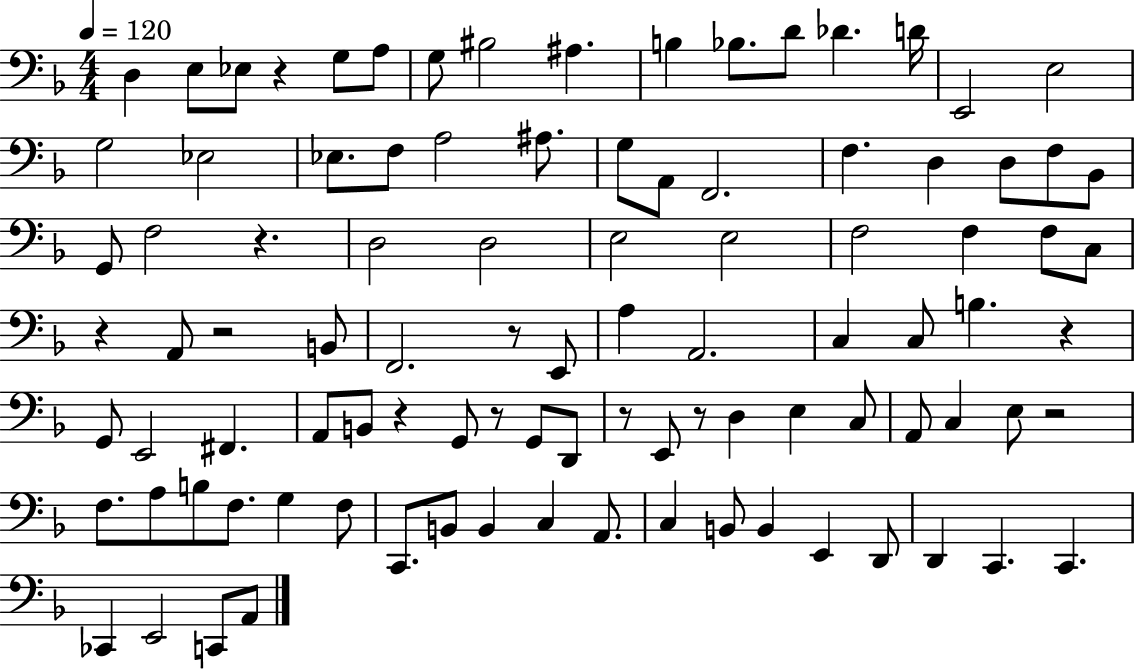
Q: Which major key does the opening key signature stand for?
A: F major